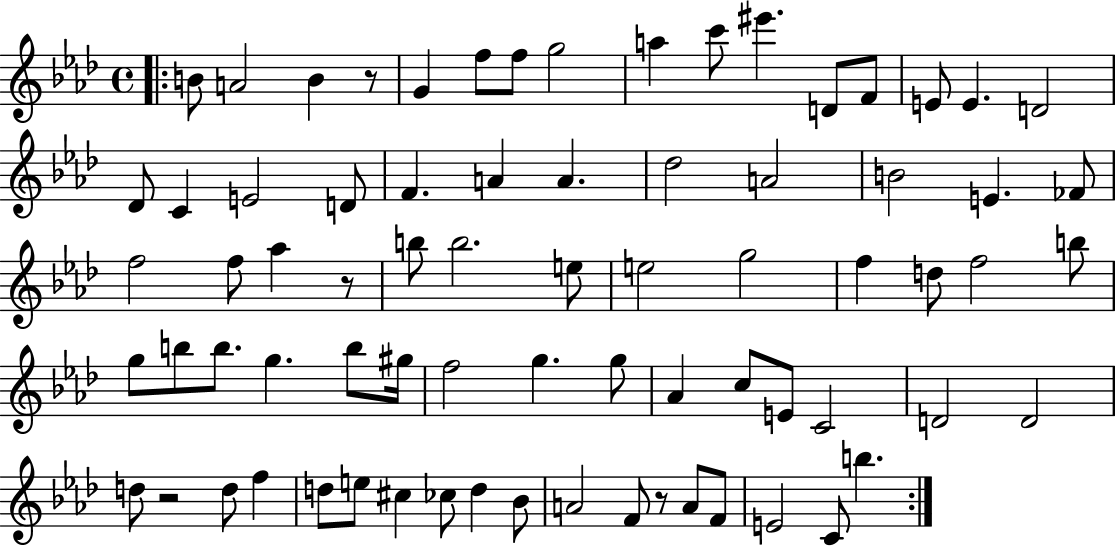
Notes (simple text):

B4/e A4/h B4/q R/e G4/q F5/e F5/e G5/h A5/q C6/e E#6/q. D4/e F4/e E4/e E4/q. D4/h Db4/e C4/q E4/h D4/e F4/q. A4/q A4/q. Db5/h A4/h B4/h E4/q. Fb4/e F5/h F5/e Ab5/q R/e B5/e B5/h. E5/e E5/h G5/h F5/q D5/e F5/h B5/e G5/e B5/e B5/e. G5/q. B5/e G#5/s F5/h G5/q. G5/e Ab4/q C5/e E4/e C4/h D4/h D4/h D5/e R/h D5/e F5/q D5/e E5/e C#5/q Cb5/e D5/q Bb4/e A4/h F4/e R/e A4/e F4/e E4/h C4/e B5/q.